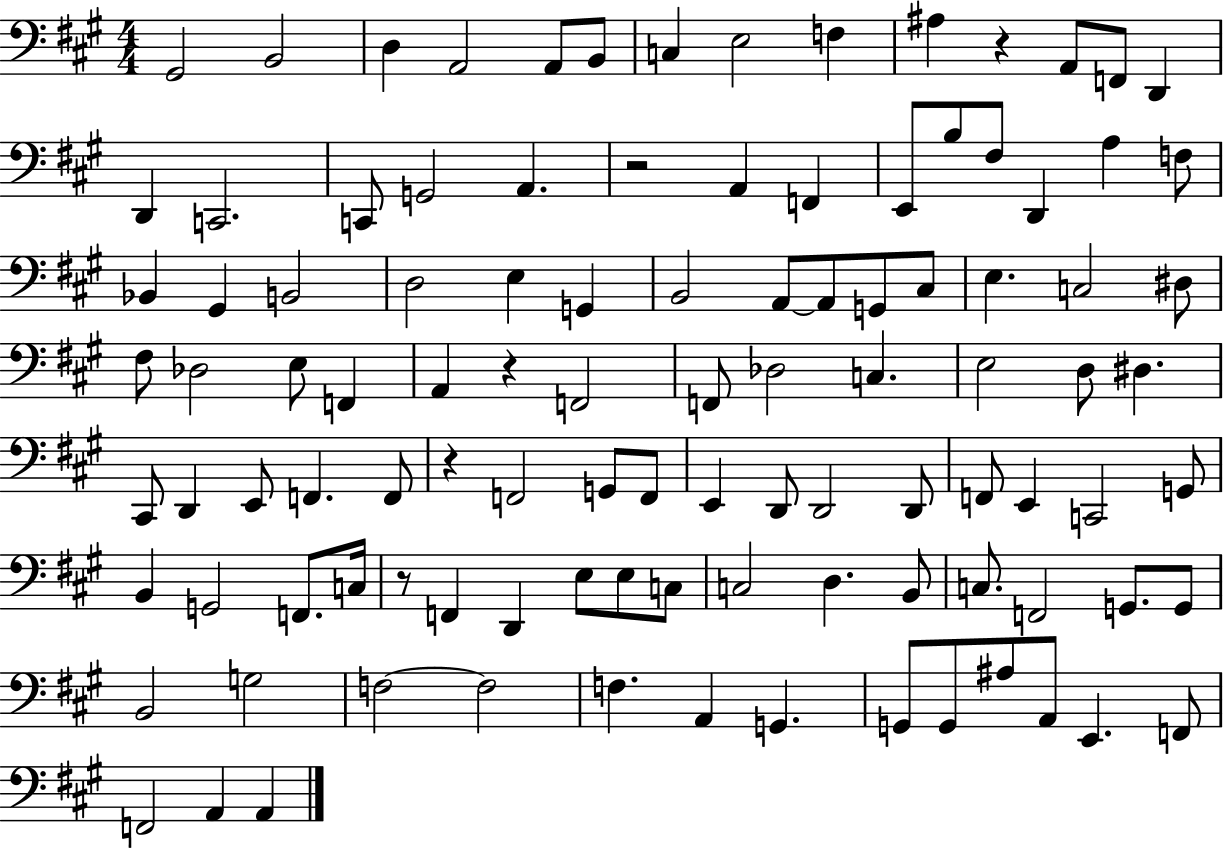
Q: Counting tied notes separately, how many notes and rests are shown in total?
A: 105